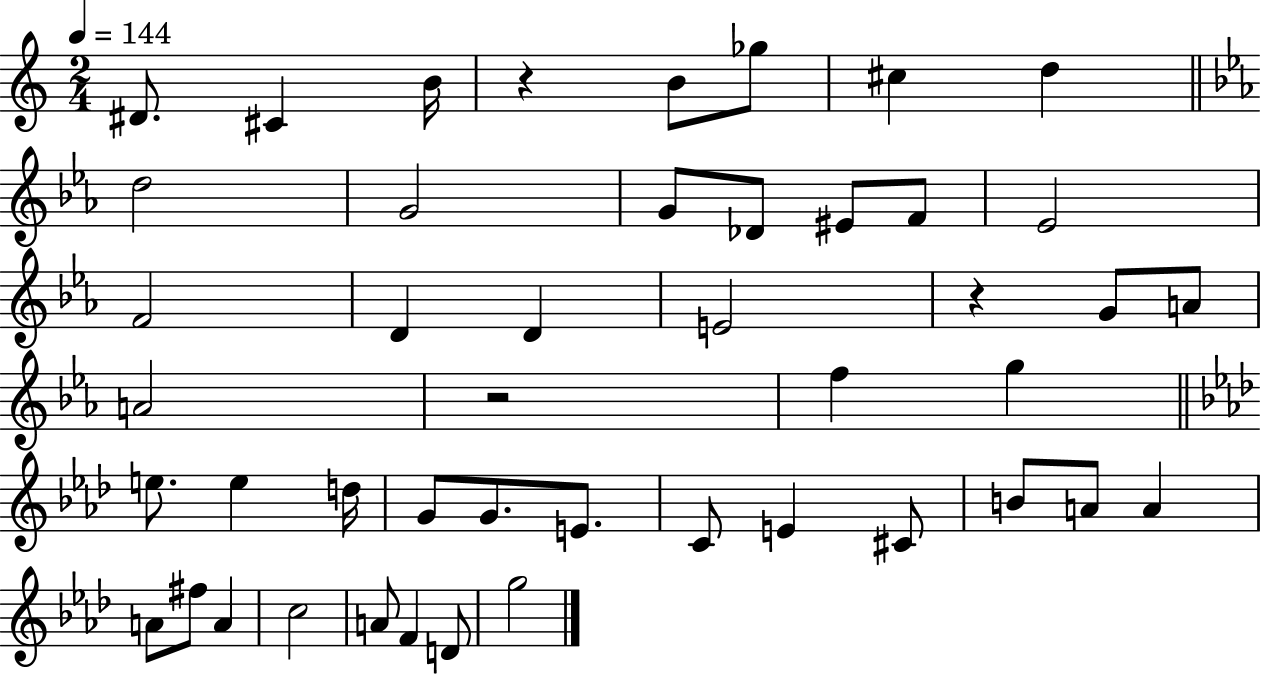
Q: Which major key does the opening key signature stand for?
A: C major